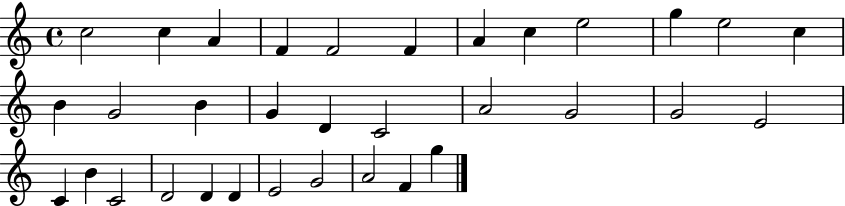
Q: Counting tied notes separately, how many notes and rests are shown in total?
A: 33